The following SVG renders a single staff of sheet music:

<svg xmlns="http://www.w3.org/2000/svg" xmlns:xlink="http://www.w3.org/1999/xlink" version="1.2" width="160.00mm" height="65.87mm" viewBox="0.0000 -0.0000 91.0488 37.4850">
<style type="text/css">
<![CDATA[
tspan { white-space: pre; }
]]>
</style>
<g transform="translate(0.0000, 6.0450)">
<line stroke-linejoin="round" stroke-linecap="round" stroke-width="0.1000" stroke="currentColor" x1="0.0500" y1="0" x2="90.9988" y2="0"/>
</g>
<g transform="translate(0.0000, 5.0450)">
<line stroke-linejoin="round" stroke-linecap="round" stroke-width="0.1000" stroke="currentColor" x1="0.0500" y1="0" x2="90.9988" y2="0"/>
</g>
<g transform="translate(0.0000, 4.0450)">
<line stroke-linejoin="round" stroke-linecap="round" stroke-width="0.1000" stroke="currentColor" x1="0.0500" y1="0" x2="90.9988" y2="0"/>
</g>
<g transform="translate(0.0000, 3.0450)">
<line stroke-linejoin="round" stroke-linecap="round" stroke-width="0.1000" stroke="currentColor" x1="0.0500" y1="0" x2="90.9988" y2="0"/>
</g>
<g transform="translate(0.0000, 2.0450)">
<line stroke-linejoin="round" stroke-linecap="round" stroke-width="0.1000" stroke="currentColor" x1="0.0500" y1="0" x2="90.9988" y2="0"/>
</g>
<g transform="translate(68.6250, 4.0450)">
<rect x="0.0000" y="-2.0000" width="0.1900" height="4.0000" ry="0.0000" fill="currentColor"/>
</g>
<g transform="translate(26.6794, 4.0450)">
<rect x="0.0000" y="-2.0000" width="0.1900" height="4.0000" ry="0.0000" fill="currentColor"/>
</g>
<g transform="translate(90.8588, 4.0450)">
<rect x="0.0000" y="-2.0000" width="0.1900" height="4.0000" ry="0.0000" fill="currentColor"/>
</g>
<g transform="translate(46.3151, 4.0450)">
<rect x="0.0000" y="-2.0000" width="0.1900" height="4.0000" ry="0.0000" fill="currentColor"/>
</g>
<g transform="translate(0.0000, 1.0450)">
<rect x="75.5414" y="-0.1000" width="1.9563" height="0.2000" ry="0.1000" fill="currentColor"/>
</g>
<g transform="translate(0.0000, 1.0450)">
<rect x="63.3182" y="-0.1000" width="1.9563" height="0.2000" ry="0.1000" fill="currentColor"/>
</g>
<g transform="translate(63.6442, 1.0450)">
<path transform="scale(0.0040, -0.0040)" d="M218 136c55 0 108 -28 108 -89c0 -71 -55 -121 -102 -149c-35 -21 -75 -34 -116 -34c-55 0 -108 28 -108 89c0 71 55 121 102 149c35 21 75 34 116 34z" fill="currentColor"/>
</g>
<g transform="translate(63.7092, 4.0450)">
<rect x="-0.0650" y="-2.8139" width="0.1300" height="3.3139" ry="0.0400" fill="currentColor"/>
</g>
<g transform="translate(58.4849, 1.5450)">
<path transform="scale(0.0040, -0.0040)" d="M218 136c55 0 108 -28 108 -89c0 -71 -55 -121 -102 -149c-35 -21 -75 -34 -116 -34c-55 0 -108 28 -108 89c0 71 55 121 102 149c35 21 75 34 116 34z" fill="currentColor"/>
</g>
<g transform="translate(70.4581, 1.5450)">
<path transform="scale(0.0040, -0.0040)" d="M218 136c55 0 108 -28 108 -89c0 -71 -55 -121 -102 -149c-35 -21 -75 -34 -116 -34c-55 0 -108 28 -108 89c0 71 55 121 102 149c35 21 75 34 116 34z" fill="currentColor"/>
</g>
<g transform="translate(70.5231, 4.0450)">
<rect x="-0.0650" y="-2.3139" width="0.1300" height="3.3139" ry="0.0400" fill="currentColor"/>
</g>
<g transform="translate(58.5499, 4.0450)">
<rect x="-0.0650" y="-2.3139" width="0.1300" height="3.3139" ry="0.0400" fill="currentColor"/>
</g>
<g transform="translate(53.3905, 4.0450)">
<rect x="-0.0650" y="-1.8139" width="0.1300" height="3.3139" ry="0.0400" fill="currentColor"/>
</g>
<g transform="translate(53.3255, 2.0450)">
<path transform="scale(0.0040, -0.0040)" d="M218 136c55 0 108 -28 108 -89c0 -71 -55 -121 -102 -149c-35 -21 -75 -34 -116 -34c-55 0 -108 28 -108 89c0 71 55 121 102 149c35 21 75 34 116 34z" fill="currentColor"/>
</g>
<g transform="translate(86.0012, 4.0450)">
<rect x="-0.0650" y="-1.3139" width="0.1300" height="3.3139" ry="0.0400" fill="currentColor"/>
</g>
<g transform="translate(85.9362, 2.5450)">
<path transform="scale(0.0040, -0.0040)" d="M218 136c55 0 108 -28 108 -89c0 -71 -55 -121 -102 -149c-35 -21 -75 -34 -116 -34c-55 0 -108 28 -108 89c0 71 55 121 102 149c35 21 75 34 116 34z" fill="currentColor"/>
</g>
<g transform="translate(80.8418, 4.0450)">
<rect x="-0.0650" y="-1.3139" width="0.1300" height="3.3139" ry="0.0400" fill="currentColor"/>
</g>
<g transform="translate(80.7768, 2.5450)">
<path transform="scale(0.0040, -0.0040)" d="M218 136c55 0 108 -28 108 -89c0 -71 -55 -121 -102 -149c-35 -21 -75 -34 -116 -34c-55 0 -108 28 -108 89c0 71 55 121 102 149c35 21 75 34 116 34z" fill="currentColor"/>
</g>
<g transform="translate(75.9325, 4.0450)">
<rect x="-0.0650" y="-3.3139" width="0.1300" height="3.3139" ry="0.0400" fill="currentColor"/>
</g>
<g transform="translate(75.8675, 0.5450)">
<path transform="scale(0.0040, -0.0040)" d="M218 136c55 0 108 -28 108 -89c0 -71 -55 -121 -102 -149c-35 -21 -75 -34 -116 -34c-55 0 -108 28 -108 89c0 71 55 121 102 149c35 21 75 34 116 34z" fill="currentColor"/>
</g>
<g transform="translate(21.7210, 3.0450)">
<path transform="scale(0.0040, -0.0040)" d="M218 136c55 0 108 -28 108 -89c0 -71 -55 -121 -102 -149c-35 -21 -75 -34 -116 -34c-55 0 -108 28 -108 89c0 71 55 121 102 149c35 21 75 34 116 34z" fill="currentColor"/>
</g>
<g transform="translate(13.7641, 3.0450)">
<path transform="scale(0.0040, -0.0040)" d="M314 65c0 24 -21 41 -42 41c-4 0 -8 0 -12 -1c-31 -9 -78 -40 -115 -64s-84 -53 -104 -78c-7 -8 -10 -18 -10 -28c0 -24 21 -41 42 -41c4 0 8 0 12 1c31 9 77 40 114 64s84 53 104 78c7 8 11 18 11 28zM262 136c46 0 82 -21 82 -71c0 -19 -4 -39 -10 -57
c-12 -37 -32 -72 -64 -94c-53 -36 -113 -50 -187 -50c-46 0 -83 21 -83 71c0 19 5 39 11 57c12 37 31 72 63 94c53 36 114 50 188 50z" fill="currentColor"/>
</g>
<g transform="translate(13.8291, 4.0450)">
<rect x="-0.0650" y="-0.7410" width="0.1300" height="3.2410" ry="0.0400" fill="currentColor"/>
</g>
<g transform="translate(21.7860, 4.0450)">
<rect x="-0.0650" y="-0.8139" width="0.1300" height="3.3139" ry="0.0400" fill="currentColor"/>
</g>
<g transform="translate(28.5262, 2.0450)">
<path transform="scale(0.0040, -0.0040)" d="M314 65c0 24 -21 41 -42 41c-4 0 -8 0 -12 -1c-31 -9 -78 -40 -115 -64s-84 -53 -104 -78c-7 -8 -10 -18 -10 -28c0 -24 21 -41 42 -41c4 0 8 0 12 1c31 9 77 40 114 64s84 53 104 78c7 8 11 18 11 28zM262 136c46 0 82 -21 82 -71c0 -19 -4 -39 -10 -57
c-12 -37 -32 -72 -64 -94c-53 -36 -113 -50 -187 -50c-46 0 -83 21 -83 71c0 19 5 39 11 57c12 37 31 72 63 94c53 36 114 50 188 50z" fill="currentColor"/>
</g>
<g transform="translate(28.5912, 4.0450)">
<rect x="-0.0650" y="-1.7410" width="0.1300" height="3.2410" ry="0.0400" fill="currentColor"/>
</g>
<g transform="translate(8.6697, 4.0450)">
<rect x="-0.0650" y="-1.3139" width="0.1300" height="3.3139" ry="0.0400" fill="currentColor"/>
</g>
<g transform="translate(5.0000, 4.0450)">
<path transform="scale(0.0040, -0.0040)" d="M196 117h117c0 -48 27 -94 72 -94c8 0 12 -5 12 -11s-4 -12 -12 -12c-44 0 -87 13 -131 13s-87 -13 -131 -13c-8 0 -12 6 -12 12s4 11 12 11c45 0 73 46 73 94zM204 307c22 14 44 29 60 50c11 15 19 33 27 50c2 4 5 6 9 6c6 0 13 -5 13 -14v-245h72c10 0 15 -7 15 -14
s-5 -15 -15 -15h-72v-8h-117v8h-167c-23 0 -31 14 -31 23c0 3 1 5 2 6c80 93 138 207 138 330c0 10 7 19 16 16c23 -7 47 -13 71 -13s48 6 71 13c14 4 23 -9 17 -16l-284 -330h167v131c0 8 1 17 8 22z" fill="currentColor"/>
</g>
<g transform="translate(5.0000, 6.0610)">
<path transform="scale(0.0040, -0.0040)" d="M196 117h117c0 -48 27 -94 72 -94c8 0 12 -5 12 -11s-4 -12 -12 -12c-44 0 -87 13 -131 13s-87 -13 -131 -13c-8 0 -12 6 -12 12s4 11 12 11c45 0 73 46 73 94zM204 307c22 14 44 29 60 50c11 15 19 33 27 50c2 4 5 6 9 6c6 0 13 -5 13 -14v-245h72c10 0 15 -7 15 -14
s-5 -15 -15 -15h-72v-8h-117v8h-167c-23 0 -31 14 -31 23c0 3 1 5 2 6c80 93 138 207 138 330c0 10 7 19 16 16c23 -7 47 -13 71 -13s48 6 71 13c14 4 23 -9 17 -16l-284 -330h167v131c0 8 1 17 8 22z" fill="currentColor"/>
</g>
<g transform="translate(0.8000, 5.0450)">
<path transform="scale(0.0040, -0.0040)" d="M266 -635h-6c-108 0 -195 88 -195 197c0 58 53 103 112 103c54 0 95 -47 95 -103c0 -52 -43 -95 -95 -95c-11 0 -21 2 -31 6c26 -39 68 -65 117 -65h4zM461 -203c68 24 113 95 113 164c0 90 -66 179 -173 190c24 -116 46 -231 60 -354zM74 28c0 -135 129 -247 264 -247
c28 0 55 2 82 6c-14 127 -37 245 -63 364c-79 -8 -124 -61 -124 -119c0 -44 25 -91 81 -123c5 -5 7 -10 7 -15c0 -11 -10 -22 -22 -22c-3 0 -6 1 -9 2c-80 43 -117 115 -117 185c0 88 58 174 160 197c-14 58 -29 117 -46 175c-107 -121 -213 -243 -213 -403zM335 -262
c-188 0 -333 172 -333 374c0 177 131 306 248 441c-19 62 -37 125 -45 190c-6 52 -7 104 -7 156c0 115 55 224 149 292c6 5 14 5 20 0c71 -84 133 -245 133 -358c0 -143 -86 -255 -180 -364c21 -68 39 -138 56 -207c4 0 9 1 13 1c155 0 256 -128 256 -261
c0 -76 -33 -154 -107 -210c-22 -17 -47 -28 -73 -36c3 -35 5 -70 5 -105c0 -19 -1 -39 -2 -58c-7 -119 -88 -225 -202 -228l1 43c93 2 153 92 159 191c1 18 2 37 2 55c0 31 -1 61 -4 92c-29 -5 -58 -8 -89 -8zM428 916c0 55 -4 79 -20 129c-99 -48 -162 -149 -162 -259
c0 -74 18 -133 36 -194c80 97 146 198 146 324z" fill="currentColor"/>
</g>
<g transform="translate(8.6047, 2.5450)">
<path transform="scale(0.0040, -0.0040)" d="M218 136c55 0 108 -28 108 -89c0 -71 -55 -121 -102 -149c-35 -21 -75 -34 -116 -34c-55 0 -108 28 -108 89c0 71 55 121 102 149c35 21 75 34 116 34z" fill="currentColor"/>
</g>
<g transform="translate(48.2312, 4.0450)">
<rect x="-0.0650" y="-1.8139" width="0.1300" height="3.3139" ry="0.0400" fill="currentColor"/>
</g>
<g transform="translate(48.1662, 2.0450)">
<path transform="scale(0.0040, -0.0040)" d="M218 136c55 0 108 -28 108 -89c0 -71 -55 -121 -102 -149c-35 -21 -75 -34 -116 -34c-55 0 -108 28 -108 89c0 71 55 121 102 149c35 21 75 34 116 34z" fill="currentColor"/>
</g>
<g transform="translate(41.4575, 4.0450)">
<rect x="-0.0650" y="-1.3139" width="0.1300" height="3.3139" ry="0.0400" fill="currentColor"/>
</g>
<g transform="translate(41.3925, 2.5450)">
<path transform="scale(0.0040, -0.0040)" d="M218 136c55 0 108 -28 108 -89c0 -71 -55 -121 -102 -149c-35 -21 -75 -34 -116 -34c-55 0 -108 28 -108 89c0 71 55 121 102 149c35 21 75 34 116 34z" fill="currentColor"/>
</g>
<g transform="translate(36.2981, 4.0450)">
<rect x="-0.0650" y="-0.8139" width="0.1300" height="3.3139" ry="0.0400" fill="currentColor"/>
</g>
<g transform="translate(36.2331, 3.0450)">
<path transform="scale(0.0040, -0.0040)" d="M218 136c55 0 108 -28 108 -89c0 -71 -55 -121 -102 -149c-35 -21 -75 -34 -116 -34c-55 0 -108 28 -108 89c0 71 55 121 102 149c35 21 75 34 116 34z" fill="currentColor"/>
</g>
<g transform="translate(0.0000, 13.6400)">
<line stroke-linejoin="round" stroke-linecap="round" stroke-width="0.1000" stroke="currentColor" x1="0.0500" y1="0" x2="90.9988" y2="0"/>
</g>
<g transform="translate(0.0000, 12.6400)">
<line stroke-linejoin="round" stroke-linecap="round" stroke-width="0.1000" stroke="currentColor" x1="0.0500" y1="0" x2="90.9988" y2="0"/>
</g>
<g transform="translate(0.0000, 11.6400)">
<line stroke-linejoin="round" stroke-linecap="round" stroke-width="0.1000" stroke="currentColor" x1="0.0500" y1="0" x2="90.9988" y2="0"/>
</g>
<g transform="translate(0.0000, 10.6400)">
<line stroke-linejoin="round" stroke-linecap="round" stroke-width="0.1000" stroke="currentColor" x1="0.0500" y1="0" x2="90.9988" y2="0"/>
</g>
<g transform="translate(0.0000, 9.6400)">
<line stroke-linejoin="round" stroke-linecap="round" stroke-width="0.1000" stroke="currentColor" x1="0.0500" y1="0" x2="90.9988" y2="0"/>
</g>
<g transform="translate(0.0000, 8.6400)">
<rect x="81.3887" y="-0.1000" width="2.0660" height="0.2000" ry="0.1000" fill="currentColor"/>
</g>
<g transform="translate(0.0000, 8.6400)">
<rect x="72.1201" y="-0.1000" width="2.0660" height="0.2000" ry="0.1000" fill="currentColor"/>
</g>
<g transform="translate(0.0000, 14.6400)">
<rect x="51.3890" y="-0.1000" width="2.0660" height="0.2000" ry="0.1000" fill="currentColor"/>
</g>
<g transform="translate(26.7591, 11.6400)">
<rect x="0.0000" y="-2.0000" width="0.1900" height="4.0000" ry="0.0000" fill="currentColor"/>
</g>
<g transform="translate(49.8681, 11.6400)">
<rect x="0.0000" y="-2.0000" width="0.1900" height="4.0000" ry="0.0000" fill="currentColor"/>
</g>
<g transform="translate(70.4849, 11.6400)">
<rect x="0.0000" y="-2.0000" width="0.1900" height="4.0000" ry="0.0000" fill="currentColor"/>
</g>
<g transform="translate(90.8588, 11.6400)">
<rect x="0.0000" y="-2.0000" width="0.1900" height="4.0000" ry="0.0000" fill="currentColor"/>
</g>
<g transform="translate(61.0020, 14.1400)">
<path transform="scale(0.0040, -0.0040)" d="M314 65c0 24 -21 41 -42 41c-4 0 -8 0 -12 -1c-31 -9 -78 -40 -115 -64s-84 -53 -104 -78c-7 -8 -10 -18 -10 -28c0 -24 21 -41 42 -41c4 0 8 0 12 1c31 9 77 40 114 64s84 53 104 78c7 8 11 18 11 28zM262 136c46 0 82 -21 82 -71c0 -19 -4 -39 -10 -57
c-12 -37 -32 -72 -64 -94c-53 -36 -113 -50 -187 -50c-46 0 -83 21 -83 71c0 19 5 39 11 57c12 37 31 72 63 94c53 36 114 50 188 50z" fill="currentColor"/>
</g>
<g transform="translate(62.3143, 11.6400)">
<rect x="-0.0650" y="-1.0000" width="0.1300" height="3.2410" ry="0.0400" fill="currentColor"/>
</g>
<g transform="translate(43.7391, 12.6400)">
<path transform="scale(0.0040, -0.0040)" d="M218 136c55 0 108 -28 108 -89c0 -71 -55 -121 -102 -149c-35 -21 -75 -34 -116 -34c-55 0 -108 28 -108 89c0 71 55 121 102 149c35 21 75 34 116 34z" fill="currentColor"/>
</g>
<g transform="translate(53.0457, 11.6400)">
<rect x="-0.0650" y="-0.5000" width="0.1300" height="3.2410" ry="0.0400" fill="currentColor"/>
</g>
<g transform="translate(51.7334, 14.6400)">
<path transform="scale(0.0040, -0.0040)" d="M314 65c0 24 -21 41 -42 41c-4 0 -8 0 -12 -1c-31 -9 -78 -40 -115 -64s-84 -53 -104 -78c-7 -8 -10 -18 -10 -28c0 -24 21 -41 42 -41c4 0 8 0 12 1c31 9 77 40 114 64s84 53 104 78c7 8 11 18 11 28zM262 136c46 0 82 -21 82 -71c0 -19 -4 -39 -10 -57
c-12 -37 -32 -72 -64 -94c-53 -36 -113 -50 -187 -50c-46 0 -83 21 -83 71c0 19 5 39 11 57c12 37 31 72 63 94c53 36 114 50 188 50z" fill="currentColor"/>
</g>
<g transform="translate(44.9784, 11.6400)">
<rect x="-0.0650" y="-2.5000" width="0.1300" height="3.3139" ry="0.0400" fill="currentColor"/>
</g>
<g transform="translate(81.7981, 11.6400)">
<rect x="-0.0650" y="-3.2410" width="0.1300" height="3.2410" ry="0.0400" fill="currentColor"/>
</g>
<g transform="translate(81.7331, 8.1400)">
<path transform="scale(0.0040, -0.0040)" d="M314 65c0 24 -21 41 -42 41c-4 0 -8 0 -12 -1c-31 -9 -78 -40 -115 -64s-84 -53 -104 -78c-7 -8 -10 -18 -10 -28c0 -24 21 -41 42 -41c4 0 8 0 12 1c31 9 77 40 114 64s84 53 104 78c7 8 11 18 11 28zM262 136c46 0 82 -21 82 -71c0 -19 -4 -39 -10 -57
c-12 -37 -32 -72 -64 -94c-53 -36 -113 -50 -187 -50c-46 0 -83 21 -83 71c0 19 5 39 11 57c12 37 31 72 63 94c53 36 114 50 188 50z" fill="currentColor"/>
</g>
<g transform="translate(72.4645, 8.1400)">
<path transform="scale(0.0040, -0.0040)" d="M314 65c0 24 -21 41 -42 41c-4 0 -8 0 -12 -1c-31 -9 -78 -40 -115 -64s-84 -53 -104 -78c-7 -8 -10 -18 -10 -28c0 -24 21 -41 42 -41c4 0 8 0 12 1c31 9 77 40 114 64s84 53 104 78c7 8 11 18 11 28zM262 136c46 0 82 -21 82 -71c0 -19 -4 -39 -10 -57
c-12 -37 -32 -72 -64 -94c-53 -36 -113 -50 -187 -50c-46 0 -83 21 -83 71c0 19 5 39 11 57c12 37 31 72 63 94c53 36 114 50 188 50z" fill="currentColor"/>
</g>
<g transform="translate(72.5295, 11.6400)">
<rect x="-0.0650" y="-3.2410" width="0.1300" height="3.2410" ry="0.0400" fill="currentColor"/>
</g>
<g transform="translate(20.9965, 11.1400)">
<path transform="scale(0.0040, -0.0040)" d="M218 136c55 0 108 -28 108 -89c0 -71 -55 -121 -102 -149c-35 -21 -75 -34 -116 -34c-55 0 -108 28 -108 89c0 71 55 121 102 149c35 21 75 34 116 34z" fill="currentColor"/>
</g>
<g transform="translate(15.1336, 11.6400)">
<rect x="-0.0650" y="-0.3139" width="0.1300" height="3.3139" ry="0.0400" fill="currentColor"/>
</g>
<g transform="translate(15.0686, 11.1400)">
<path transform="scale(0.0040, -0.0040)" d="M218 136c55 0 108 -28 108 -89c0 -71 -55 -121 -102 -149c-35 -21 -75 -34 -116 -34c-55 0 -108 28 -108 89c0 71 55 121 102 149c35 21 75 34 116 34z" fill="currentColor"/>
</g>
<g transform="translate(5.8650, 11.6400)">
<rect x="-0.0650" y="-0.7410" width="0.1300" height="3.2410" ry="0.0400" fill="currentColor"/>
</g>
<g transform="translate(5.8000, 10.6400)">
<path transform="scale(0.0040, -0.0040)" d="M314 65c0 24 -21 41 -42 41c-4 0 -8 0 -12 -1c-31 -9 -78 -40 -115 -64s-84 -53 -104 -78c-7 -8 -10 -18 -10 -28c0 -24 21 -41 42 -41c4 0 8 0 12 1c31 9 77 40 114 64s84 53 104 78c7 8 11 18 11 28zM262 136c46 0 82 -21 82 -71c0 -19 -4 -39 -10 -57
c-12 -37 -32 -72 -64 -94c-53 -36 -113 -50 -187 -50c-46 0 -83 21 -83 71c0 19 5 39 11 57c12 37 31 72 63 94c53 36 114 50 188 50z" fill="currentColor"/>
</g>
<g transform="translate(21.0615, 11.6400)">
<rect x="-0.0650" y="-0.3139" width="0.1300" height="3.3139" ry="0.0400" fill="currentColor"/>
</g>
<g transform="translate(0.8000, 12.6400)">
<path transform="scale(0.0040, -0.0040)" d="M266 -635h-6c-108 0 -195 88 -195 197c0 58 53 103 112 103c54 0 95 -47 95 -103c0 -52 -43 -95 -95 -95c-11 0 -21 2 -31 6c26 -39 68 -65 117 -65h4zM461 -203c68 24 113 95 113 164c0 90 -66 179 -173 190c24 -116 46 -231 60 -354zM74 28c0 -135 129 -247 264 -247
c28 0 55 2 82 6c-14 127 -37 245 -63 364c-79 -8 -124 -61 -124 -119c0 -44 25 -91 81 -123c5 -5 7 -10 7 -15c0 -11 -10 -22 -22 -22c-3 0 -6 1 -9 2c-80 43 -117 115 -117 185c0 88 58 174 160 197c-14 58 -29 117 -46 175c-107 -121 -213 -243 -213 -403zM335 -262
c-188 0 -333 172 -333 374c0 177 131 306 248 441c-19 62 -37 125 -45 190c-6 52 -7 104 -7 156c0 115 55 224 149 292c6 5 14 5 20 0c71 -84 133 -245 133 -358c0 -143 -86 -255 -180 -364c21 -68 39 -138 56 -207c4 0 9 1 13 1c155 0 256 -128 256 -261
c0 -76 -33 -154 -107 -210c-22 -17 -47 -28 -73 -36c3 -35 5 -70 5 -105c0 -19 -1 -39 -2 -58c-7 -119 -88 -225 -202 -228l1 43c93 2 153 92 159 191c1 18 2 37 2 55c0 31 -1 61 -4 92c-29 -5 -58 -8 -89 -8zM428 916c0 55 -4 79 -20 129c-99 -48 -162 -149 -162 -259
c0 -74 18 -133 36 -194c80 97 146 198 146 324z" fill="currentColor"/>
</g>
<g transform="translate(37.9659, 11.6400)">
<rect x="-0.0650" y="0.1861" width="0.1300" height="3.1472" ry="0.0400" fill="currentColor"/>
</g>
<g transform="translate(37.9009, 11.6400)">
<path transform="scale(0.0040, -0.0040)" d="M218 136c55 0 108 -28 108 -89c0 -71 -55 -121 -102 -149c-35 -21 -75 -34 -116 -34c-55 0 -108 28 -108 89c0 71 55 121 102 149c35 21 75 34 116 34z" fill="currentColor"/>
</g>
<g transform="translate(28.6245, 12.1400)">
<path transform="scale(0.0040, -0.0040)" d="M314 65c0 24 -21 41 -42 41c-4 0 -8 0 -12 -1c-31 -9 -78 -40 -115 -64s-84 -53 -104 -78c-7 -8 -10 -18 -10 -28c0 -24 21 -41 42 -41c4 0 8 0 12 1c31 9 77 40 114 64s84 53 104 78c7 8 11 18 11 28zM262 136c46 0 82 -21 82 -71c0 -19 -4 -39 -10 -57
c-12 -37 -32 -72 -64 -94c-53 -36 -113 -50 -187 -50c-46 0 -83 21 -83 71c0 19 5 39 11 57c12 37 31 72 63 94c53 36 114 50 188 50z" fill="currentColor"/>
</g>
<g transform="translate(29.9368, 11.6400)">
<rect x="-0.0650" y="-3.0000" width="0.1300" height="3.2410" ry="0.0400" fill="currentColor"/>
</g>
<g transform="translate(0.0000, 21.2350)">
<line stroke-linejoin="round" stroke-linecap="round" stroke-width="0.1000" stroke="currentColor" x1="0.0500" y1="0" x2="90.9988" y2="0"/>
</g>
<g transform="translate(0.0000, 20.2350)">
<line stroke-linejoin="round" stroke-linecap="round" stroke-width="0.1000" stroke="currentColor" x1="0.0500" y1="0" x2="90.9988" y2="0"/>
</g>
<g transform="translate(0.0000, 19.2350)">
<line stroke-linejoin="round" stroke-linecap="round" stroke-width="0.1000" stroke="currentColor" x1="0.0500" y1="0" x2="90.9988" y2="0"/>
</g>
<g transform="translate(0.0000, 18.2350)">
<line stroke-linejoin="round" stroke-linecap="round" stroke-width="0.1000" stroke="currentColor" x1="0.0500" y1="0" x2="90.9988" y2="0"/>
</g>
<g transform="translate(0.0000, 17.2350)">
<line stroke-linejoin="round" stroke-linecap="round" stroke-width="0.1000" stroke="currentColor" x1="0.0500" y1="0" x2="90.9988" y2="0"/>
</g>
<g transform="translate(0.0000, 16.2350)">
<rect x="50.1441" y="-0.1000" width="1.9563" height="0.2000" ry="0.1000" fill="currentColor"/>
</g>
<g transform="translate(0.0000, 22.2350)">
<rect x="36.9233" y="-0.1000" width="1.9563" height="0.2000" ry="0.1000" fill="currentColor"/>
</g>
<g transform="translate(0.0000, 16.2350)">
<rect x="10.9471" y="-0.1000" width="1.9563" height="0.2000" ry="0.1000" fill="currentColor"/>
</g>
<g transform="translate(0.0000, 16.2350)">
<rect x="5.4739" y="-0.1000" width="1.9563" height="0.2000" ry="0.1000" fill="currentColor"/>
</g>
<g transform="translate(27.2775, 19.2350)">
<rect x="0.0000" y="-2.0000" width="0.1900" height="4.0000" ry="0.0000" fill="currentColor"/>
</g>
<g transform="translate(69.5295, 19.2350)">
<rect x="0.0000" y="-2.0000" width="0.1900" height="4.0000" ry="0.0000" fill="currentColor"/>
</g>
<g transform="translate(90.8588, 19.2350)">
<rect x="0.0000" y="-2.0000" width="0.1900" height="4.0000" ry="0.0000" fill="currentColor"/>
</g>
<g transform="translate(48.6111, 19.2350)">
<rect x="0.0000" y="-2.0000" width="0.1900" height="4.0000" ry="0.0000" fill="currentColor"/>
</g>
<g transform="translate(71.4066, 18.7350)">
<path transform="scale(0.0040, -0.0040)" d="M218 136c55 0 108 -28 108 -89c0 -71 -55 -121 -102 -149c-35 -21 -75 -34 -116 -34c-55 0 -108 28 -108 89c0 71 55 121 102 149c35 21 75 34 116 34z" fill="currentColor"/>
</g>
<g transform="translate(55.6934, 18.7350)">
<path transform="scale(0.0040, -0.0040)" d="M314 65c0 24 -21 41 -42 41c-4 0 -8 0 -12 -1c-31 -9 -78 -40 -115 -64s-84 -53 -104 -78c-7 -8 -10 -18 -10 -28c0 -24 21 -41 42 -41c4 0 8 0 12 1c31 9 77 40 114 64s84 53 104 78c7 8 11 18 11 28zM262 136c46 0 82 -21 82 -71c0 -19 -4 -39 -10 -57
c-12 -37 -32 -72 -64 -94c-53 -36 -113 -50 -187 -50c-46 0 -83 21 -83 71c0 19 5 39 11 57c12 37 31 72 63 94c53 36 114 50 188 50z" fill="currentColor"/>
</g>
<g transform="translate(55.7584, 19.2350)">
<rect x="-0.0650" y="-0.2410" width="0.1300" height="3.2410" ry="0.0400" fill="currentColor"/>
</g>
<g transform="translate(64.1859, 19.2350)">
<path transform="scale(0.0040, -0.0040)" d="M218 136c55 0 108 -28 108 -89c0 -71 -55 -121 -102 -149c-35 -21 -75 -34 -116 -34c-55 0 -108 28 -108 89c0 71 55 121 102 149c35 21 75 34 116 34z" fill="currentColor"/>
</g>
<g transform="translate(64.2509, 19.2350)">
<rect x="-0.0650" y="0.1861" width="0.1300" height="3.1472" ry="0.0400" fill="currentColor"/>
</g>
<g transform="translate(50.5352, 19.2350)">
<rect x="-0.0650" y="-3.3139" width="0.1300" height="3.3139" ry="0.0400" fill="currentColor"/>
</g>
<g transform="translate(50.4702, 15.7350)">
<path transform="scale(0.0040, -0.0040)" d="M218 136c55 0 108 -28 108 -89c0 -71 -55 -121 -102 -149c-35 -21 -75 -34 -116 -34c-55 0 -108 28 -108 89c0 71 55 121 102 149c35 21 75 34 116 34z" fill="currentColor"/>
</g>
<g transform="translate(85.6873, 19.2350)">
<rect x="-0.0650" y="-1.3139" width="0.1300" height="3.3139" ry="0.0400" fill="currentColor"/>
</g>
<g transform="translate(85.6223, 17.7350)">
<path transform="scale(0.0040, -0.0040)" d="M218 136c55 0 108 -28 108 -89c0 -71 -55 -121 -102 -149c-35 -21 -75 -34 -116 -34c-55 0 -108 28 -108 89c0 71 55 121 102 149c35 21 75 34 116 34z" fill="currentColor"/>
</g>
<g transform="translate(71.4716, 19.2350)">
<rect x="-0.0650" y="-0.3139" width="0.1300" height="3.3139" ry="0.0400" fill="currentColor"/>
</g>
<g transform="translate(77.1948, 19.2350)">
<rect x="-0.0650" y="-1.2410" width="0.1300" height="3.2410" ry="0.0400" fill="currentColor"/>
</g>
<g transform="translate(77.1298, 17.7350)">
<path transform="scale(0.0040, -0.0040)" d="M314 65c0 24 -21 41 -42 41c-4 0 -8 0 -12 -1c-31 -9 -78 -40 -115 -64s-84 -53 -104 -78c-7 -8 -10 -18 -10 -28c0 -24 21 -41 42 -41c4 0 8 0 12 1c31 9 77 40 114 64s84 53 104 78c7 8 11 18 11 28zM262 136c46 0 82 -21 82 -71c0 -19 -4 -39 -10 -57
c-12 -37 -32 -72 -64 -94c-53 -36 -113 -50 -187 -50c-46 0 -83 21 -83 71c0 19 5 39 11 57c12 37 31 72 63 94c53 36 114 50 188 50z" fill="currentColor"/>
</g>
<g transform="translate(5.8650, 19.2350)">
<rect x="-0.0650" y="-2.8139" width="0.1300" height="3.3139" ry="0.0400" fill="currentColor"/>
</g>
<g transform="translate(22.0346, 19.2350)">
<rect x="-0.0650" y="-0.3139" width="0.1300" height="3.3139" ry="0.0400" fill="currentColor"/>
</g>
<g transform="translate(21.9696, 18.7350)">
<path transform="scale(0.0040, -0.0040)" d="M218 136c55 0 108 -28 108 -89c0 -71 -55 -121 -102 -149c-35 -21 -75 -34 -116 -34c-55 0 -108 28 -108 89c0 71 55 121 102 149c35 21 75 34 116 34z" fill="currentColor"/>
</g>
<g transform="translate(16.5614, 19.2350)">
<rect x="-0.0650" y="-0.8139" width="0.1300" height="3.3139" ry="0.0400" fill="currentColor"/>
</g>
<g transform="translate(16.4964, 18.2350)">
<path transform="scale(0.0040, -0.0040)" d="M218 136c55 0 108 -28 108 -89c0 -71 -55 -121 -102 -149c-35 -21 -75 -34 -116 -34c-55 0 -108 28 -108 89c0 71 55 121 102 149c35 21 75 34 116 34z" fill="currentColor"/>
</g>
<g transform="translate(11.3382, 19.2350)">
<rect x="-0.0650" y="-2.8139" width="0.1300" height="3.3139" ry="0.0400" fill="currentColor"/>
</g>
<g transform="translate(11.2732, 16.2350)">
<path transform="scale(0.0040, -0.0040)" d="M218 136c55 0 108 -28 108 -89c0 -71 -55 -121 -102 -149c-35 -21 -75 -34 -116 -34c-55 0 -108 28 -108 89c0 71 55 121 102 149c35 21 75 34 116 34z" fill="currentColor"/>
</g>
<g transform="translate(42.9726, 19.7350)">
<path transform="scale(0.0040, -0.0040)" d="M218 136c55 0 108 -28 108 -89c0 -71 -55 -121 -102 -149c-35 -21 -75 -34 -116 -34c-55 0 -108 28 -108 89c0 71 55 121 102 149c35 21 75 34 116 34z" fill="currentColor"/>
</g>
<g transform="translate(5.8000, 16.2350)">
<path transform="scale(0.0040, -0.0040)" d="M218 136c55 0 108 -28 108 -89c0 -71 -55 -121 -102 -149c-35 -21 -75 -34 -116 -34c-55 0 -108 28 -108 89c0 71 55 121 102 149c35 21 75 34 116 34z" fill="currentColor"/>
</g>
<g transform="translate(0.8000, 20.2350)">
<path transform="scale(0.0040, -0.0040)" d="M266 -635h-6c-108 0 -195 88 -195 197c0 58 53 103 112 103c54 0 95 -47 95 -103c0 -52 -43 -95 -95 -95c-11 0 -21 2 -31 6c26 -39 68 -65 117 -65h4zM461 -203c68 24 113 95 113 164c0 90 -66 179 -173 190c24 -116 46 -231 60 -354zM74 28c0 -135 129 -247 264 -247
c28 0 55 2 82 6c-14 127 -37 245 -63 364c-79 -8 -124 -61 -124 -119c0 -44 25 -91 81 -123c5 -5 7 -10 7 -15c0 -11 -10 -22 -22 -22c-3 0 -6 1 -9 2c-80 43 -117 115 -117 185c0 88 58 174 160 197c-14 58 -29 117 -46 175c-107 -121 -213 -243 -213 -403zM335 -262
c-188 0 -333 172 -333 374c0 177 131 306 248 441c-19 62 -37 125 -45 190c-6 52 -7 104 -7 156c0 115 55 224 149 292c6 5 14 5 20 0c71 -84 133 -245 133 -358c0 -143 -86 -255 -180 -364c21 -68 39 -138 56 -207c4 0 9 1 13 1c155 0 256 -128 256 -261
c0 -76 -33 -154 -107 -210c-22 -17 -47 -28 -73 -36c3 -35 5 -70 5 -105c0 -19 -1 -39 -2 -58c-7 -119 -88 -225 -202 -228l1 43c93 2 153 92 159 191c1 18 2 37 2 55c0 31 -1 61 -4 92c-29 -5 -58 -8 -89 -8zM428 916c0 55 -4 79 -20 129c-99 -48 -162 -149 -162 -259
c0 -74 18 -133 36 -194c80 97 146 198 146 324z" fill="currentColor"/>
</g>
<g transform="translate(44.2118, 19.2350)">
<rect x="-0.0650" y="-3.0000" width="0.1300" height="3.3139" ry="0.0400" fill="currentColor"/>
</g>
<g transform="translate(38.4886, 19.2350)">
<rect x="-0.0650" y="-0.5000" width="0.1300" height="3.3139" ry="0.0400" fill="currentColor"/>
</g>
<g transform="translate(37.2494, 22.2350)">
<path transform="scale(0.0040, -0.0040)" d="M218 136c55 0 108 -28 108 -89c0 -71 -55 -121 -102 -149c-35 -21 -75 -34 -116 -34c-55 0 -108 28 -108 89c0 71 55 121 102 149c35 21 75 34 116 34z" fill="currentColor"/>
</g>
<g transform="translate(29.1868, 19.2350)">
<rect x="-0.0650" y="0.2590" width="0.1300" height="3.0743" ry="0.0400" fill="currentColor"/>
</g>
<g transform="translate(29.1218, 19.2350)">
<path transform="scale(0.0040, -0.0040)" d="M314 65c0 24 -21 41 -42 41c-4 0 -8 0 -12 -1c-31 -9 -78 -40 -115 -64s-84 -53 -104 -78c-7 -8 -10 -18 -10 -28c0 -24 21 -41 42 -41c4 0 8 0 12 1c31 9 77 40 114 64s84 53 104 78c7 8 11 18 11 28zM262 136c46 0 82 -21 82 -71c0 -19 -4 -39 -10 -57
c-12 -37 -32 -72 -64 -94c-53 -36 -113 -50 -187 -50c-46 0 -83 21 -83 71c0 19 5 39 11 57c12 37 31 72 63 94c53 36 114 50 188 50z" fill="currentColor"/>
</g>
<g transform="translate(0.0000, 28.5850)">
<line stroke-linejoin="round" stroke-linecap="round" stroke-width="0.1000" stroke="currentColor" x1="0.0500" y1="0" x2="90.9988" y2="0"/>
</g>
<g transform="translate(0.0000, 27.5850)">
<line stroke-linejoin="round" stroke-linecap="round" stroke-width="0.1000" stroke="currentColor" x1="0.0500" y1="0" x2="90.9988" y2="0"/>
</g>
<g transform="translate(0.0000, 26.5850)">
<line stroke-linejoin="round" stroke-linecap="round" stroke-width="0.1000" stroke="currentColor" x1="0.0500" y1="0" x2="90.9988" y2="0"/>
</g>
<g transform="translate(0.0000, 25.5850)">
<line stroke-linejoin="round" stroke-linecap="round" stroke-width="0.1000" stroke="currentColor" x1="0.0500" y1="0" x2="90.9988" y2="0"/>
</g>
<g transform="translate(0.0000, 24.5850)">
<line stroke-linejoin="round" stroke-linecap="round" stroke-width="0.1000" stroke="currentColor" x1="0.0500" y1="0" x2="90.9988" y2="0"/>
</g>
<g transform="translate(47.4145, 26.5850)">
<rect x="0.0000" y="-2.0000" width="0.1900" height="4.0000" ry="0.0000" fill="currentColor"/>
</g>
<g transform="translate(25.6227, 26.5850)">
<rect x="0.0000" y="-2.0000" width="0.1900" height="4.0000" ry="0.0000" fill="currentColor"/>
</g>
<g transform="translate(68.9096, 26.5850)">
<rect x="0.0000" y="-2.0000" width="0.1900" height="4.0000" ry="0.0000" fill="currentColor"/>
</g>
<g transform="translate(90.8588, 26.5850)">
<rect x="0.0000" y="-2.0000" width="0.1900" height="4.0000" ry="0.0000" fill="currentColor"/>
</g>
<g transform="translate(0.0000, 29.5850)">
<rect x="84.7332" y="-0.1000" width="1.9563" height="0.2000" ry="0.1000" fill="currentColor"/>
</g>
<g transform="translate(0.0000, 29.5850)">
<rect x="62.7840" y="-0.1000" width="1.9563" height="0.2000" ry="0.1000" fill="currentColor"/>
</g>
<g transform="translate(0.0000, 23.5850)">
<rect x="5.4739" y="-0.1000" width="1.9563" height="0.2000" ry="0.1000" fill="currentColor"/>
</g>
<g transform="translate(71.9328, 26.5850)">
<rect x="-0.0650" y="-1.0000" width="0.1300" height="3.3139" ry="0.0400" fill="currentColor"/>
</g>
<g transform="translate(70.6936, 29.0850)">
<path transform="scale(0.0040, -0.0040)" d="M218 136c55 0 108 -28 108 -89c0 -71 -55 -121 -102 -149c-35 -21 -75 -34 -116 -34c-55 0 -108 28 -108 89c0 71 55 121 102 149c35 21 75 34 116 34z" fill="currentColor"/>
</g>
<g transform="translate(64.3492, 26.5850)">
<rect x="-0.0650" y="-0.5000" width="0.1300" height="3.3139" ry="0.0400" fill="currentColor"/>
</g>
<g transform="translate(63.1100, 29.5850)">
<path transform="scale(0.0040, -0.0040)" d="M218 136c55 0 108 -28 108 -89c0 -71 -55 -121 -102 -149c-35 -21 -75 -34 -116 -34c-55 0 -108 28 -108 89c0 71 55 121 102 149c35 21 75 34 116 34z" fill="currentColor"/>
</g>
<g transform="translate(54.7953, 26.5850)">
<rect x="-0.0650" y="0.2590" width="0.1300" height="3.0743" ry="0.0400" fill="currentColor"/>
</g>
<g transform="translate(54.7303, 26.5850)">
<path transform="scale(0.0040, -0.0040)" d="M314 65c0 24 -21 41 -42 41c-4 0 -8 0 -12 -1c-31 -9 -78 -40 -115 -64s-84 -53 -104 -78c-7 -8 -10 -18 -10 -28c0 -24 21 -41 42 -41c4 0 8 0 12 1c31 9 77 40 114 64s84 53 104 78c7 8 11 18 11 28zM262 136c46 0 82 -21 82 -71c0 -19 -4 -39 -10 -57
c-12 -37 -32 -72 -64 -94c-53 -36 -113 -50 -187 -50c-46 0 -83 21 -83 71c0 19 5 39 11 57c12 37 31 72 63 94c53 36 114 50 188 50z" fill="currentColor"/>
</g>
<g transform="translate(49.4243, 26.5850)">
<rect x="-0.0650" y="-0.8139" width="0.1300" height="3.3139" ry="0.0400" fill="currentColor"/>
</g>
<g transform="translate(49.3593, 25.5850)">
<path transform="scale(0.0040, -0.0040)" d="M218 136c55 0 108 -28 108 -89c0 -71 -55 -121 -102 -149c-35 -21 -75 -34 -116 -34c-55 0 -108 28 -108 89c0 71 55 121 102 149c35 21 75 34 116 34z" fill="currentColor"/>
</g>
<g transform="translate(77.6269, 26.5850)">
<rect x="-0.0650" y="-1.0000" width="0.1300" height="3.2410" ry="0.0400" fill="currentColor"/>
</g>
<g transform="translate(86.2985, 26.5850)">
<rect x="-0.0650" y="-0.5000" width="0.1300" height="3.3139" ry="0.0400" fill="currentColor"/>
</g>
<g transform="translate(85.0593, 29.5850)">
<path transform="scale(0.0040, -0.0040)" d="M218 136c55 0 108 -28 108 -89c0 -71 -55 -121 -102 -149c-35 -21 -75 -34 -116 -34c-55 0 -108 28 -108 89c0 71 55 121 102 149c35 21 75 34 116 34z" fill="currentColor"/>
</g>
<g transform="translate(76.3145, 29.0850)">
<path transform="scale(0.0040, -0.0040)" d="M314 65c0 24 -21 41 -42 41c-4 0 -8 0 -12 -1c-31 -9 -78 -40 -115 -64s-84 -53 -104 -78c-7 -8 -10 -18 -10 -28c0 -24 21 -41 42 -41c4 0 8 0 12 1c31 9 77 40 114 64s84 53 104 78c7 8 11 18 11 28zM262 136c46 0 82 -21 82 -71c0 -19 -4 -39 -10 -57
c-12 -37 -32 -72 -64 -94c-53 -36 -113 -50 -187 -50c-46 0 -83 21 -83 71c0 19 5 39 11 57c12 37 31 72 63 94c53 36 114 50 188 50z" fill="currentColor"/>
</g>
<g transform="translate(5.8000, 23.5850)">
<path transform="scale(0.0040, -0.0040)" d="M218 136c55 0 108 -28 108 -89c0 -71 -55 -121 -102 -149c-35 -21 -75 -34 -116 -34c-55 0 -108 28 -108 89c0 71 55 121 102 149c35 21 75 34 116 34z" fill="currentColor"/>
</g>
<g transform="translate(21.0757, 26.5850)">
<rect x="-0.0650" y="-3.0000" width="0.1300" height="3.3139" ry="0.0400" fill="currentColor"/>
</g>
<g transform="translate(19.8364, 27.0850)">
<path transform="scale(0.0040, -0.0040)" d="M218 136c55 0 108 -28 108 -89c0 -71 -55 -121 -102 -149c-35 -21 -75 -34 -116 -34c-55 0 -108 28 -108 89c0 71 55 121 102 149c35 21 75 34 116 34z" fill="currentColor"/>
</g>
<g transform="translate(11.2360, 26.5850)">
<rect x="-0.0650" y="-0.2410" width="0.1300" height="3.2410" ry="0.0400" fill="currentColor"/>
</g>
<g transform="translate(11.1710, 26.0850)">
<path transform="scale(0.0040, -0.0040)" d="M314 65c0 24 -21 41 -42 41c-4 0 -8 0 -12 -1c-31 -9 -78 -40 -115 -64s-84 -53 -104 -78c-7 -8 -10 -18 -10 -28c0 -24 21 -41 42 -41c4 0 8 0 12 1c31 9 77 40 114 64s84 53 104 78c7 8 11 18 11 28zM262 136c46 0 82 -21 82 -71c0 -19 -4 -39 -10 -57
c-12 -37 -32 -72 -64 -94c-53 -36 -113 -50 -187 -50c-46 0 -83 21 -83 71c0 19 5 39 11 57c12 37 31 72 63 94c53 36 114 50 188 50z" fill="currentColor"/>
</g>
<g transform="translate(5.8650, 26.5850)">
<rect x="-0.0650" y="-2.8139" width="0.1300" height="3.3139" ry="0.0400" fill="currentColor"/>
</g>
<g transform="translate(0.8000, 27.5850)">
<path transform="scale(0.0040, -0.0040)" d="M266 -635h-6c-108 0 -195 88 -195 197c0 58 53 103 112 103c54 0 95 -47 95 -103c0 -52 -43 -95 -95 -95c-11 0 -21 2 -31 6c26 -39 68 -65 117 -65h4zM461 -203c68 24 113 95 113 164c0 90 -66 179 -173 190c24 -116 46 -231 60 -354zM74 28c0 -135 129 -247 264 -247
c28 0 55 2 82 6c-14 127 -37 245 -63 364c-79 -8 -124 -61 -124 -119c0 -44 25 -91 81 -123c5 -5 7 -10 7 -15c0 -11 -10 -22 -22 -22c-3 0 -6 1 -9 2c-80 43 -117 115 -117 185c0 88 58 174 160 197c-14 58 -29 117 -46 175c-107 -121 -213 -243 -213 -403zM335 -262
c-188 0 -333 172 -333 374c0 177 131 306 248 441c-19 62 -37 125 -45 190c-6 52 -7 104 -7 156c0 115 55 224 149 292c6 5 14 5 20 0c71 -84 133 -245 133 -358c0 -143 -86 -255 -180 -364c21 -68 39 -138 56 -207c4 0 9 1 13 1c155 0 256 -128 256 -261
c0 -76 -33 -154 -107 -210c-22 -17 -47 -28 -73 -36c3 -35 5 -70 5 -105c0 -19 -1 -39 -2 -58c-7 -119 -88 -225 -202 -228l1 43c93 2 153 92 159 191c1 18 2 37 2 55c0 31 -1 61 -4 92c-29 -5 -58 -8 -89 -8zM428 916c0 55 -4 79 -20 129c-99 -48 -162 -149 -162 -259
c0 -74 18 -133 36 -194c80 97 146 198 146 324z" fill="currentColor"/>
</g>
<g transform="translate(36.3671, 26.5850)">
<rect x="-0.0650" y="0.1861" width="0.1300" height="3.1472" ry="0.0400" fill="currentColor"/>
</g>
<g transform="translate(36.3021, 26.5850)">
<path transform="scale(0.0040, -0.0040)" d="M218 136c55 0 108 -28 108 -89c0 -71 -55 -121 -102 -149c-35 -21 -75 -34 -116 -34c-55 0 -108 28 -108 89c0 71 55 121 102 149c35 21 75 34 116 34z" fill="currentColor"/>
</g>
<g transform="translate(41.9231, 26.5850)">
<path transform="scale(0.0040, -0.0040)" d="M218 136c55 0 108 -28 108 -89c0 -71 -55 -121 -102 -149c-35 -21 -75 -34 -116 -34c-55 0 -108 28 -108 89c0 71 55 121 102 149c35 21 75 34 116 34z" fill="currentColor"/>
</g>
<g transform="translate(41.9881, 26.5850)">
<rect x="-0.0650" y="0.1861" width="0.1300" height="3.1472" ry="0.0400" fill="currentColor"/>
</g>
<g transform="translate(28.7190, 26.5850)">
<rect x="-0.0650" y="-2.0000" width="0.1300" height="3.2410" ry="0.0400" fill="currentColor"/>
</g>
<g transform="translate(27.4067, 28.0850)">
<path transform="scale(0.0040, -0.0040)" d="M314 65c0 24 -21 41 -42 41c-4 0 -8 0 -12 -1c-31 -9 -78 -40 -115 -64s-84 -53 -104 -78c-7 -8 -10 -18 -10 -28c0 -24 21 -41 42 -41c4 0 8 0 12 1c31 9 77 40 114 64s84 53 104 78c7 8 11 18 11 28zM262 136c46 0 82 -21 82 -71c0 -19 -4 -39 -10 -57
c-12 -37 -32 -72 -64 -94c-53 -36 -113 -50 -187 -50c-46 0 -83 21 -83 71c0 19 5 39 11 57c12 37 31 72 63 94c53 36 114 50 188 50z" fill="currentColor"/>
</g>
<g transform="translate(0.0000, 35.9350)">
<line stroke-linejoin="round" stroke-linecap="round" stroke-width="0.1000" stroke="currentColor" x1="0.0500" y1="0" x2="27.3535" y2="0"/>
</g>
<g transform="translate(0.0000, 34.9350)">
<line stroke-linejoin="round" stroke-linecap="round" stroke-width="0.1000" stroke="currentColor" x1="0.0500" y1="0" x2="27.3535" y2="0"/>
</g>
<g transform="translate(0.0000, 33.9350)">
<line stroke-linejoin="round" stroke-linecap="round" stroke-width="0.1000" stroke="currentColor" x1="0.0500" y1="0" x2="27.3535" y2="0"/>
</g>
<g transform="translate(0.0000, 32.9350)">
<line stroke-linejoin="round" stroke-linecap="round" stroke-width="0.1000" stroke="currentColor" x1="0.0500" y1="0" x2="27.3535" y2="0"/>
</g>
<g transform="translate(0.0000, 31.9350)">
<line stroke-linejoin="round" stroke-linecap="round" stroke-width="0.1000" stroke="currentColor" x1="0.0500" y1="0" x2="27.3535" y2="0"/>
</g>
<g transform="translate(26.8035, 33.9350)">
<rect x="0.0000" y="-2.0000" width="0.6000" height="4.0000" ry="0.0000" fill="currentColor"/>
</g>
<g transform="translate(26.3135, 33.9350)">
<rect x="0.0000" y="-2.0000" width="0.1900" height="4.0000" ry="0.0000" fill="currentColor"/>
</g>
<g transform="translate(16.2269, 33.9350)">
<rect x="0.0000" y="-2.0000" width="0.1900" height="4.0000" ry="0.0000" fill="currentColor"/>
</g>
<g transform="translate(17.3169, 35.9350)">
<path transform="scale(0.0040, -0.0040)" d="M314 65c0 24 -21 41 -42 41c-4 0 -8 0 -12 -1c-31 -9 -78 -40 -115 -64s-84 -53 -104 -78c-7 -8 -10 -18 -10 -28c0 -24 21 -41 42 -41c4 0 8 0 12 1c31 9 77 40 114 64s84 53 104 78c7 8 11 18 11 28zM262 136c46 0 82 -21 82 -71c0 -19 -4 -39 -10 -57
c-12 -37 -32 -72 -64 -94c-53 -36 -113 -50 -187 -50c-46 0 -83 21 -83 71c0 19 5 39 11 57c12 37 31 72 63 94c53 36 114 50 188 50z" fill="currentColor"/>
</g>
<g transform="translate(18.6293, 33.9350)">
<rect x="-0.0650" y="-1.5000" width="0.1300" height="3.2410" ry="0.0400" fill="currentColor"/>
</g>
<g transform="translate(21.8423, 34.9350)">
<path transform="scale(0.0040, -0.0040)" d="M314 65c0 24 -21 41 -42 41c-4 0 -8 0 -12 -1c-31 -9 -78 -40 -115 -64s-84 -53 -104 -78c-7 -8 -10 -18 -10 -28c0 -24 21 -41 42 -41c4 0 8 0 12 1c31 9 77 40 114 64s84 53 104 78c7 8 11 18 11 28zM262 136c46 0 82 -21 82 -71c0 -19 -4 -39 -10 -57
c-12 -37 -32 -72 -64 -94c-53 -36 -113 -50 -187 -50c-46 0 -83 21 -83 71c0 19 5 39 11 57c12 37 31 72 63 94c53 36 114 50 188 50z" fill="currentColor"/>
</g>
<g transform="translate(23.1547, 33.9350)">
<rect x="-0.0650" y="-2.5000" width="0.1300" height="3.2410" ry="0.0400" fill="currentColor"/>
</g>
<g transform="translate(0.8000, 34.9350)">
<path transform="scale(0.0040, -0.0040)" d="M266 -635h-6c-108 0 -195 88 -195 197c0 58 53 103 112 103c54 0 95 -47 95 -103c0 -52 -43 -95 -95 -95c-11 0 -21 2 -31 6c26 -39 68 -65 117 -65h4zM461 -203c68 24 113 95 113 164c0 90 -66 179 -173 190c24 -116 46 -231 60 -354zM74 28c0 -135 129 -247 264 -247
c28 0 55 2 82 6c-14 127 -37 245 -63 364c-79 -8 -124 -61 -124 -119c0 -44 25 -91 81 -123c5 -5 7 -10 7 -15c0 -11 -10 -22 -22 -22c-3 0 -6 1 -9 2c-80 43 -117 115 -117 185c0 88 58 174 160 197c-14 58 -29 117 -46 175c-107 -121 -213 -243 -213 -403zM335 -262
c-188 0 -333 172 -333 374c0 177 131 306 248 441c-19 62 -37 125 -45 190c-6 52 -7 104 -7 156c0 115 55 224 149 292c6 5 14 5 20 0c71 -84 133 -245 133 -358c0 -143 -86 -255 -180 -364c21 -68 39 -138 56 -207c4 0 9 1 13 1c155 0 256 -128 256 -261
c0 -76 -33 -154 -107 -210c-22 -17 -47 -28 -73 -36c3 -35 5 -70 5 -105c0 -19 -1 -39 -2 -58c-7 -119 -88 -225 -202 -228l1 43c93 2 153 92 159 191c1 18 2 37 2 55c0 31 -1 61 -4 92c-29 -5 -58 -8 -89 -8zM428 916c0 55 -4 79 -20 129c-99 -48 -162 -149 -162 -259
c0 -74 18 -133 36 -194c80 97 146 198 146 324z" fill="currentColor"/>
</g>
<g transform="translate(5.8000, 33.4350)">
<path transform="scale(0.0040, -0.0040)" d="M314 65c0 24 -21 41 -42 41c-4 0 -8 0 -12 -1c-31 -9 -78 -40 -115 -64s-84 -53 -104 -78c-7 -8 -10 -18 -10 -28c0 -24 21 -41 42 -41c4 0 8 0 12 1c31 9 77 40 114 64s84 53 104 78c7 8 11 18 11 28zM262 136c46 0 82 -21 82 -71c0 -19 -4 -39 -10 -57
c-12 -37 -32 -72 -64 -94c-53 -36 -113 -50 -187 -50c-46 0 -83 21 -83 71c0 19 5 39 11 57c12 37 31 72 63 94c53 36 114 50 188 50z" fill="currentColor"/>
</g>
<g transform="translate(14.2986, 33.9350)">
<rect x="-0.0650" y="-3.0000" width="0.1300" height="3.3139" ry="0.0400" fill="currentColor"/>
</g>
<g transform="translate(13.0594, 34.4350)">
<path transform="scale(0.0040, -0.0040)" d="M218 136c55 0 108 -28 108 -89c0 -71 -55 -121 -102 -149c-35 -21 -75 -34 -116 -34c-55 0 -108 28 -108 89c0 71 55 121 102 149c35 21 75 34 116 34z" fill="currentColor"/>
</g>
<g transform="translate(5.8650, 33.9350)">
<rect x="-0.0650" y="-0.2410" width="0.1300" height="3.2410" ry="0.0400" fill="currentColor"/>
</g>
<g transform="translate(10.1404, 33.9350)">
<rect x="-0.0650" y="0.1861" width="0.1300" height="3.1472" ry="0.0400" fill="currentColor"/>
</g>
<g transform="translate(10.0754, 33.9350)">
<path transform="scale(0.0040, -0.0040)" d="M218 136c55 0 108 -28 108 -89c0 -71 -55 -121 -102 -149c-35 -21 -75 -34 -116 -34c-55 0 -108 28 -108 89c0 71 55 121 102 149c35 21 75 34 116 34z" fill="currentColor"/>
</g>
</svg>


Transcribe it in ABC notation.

X:1
T:
M:4/4
L:1/8
K:C
e2 d4 d2 | f4 d2 e2 | f2 f2 g2 a2 | g2 b2 e2 e2 |
d4 c2 c2 | A4 B2 G2 | C4 D4 | b4 b4 |
a2 a2 d2 c2 | B4 C2 A2 | b2 c4 B2 | c2 e4 e2 |
a2 c4 A2 | F4 B2 B2 | d2 B4 C2 | D2 D4 C2 |
c4 B2 A2 | E4 G4 |]